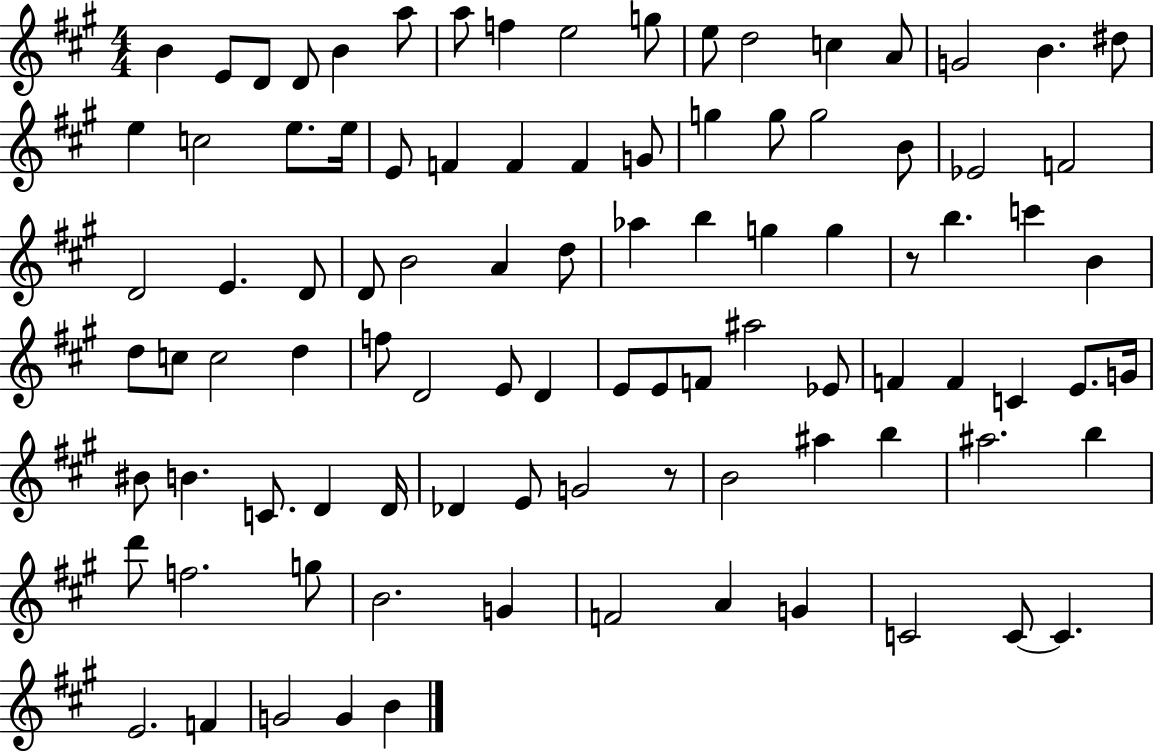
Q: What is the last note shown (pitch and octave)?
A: B4